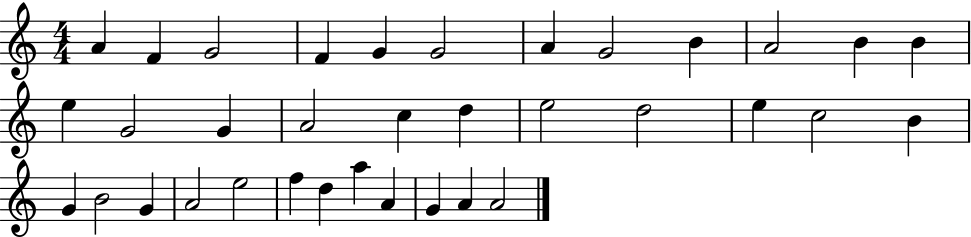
A4/q F4/q G4/h F4/q G4/q G4/h A4/q G4/h B4/q A4/h B4/q B4/q E5/q G4/h G4/q A4/h C5/q D5/q E5/h D5/h E5/q C5/h B4/q G4/q B4/h G4/q A4/h E5/h F5/q D5/q A5/q A4/q G4/q A4/q A4/h